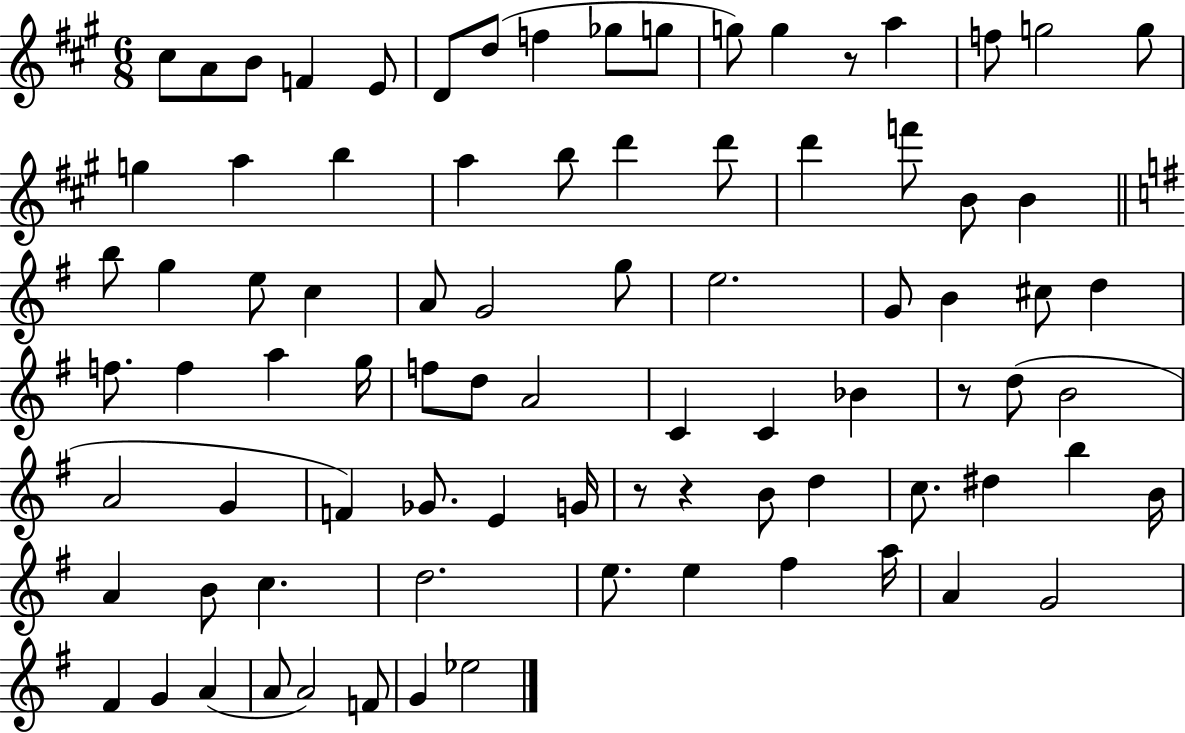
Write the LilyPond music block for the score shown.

{
  \clef treble
  \numericTimeSignature
  \time 6/8
  \key a \major
  cis''8 a'8 b'8 f'4 e'8 | d'8 d''8( f''4 ges''8 g''8 | g''8) g''4 r8 a''4 | f''8 g''2 g''8 | \break g''4 a''4 b''4 | a''4 b''8 d'''4 d'''8 | d'''4 f'''8 b'8 b'4 | \bar "||" \break \key g \major b''8 g''4 e''8 c''4 | a'8 g'2 g''8 | e''2. | g'8 b'4 cis''8 d''4 | \break f''8. f''4 a''4 g''16 | f''8 d''8 a'2 | c'4 c'4 bes'4 | r8 d''8( b'2 | \break a'2 g'4 | f'4) ges'8. e'4 g'16 | r8 r4 b'8 d''4 | c''8. dis''4 b''4 b'16 | \break a'4 b'8 c''4. | d''2. | e''8. e''4 fis''4 a''16 | a'4 g'2 | \break fis'4 g'4 a'4( | a'8 a'2) f'8 | g'4 ees''2 | \bar "|."
}